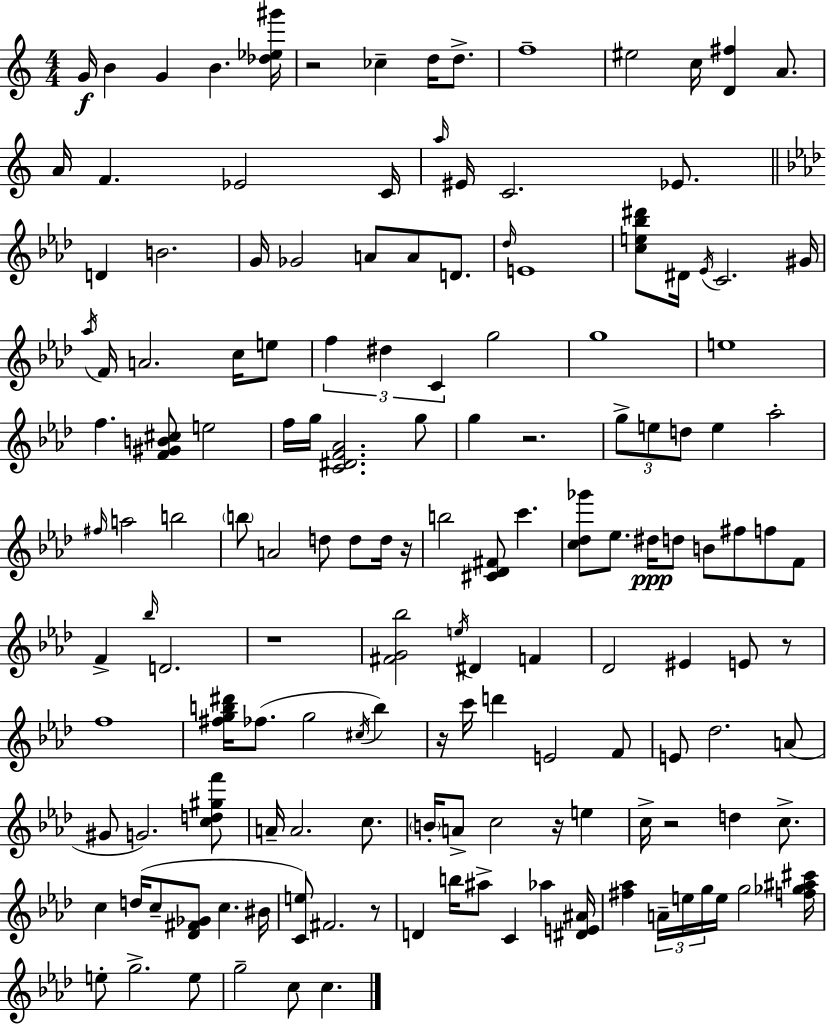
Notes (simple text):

G4/s B4/q G4/q B4/q. [Db5,Eb5,G#6]/s R/h Cb5/q D5/s D5/e. F5/w E#5/h C5/s [D4,F#5]/q A4/e. A4/s F4/q. Eb4/h C4/s {A5/s} E#4/s C4/h. Eb4/e. D4/q B4/h. G4/s Gb4/h A4/e A4/e D4/e. {Db5/s} E4/w [C5,E5,Bb5,D#6]/e D#4/s {Eb4/s} C4/h. G#4/s {Ab5/s} F4/s A4/h. C5/s E5/e 3(F5/q D#5/q C4/q) G5/h G5/w E5/w F5/q. [F4,G#4,B4,C#5]/e E5/h F5/s G5/s [C4,D#4,F4,Ab4]/h. G5/e G5/q R/h. 3(G5/e E5/e D5/e) E5/q Ab5/h {F#5/s} A5/h B5/h B5/e A4/h D5/e D5/e D5/s R/s B5/h [C#4,Db4,F#4]/e C6/q. [C5,Db5,Gb6]/e Eb5/e. D#5/s D5/e B4/e F#5/e F5/e F4/e F4/q {Bb5/s} D4/h. R/w [F#4,G4,Bb5]/h {E5/s} D#4/q F4/q Db4/h E#4/q E4/e R/e F5/w [F#5,G5,B5,D#6]/s Fb5/e. G5/h {C#5/s} B5/q R/s C6/s D6/q E4/h F4/e E4/e Db5/h. A4/e G#4/e G4/h. [C5,D5,G#5,F6]/e A4/s A4/h. C5/e. B4/s A4/e C5/h R/s E5/q C5/s R/h D5/q C5/e. C5/q D5/s C5/e [Db4,F#4,Gb4]/e C5/q. B#4/s [C4,E5]/e F#4/h. R/e D4/q B5/s A#5/e C4/q Ab5/q [D#4,E4,A#4]/s [F#5,Ab5]/q 3(A4/s E5/s G5/s) E5/s G5/h [F5,Gb5,A#5,C#6]/s E5/e G5/h. E5/e G5/h C5/e C5/q.